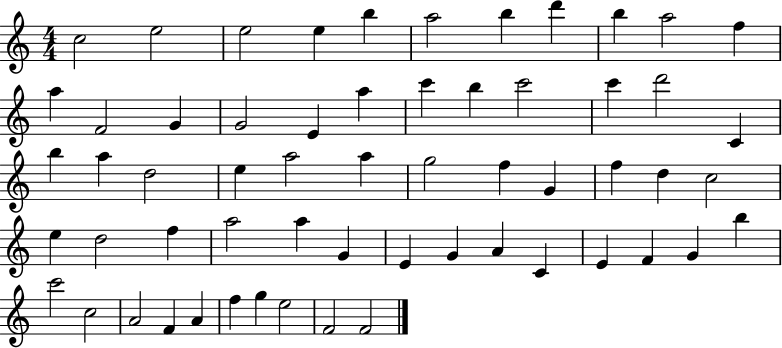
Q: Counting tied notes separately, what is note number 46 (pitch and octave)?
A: E4